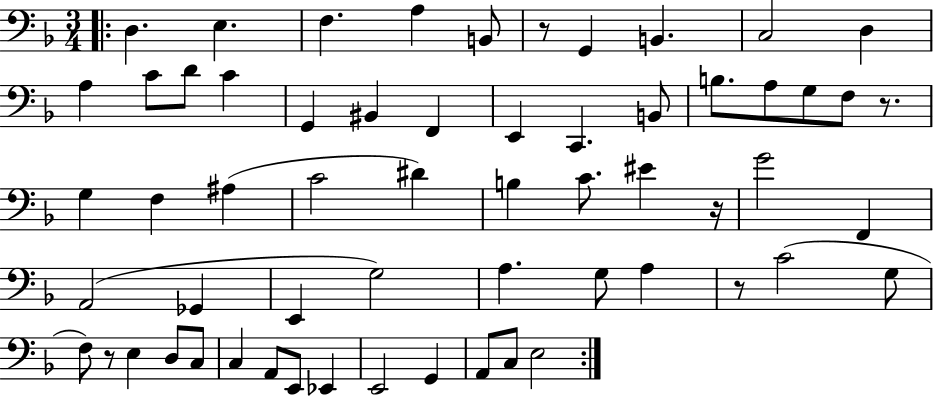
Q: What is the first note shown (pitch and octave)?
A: D3